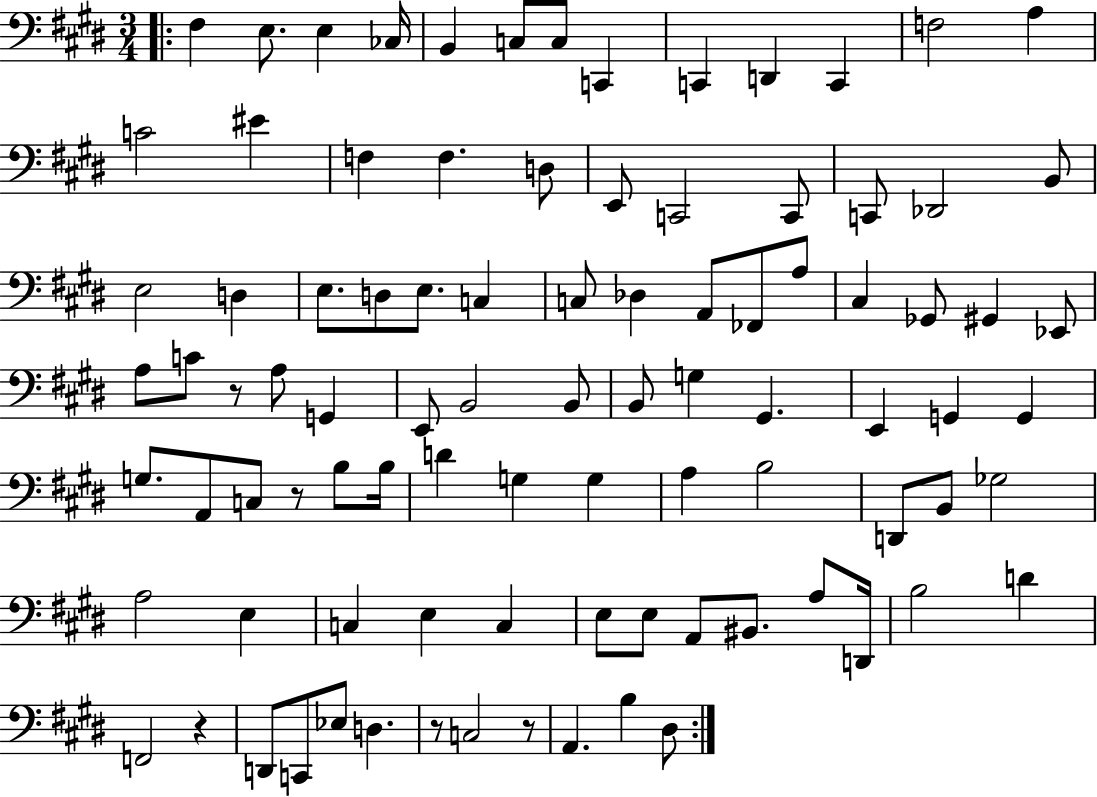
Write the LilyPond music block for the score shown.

{
  \clef bass
  \numericTimeSignature
  \time 3/4
  \key e \major
  \repeat volta 2 { \bar ".|:" fis4 e8. e4 ces16 | b,4 c8 c8 c,4 | c,4 d,4 c,4 | f2 a4 | \break c'2 eis'4 | f4 f4. d8 | e,8 c,2 c,8 | c,8 des,2 b,8 | \break e2 d4 | e8. d8 e8. c4 | c8 des4 a,8 fes,8 a8 | cis4 ges,8 gis,4 ees,8 | \break a8 c'8 r8 a8 g,4 | e,8 b,2 b,8 | b,8 g4 gis,4. | e,4 g,4 g,4 | \break g8. a,8 c8 r8 b8 b16 | d'4 g4 g4 | a4 b2 | d,8 b,8 ges2 | \break a2 e4 | c4 e4 c4 | e8 e8 a,8 bis,8. a8 d,16 | b2 d'4 | \break f,2 r4 | d,8 c,8 ees8 d4. | r8 c2 r8 | a,4. b4 dis8 | \break }
}